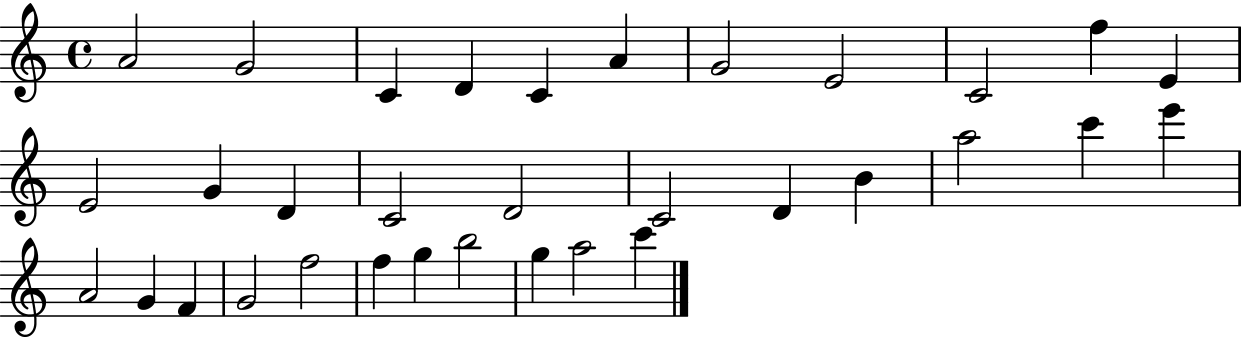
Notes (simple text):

A4/h G4/h C4/q D4/q C4/q A4/q G4/h E4/h C4/h F5/q E4/q E4/h G4/q D4/q C4/h D4/h C4/h D4/q B4/q A5/h C6/q E6/q A4/h G4/q F4/q G4/h F5/h F5/q G5/q B5/h G5/q A5/h C6/q